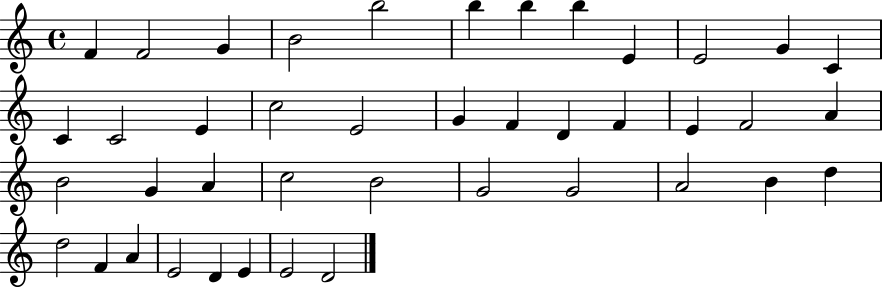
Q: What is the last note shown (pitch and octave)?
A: D4